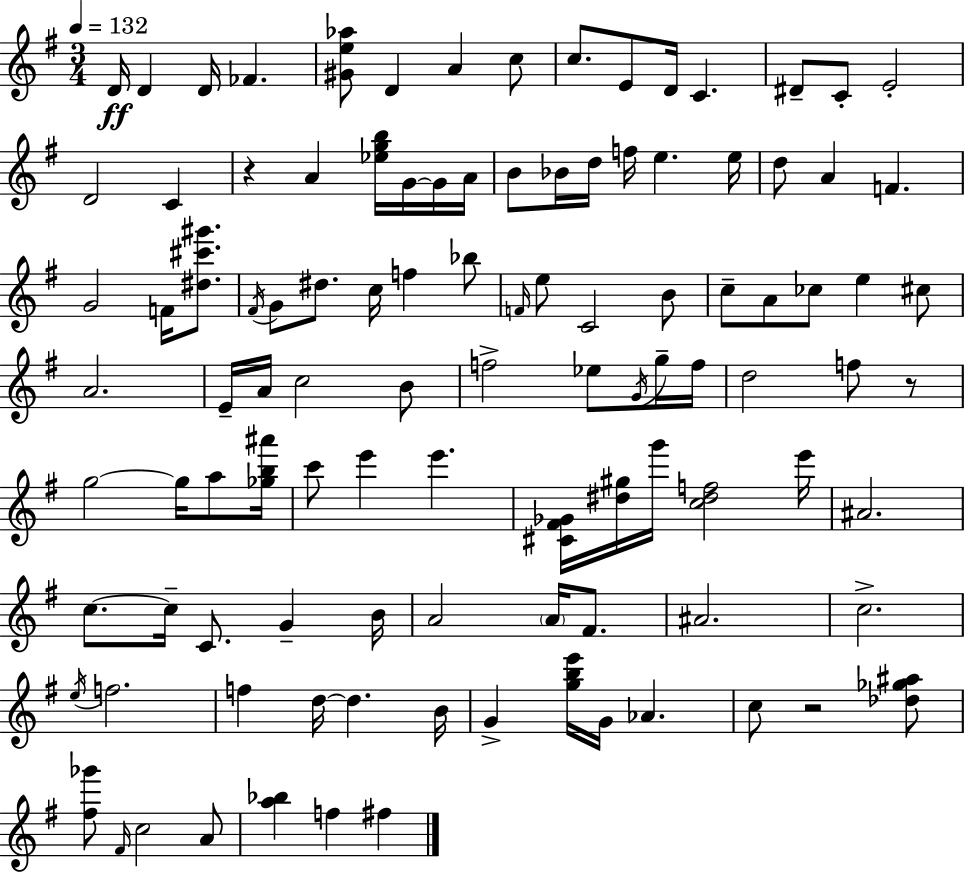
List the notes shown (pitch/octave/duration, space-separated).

D4/s D4/q D4/s Fb4/q. [G#4,E5,Ab5]/e D4/q A4/q C5/e C5/e. E4/e D4/s C4/q. D#4/e C4/e E4/h D4/h C4/q R/q A4/q [Eb5,G5,B5]/s G4/s G4/s A4/s B4/e Bb4/s D5/s F5/s E5/q. E5/s D5/e A4/q F4/q. G4/h F4/s [D#5,C#6,G#6]/e. {F#4/s} G4/e D#5/e. C5/s F5/q Bb5/e {F4/s} E5/e C4/h B4/e C5/e A4/e Cb5/e E5/q C#5/e A4/h. E4/s A4/s C5/h B4/e F5/h Eb5/e {G4/s} G5/s F5/s D5/h F5/e R/e G5/h G5/s A5/e [Gb5,B5,A#6]/s C6/e E6/q E6/q. [C#4,F#4,Gb4]/s [D#5,G#5]/s G6/s [C5,D#5,F5]/h E6/s A#4/h. C5/e. C5/s C4/e. G4/q B4/s A4/h A4/s F#4/e. A#4/h. C5/h. {E5/s} F5/h. F5/q D5/s D5/q. B4/s G4/q [G5,B5,E6]/s G4/s Ab4/q. C5/e R/h [Db5,Gb5,A#5]/e [F#5,Gb6]/e {F#4/s} C5/h A4/e [A5,Bb5]/q F5/q F#5/q